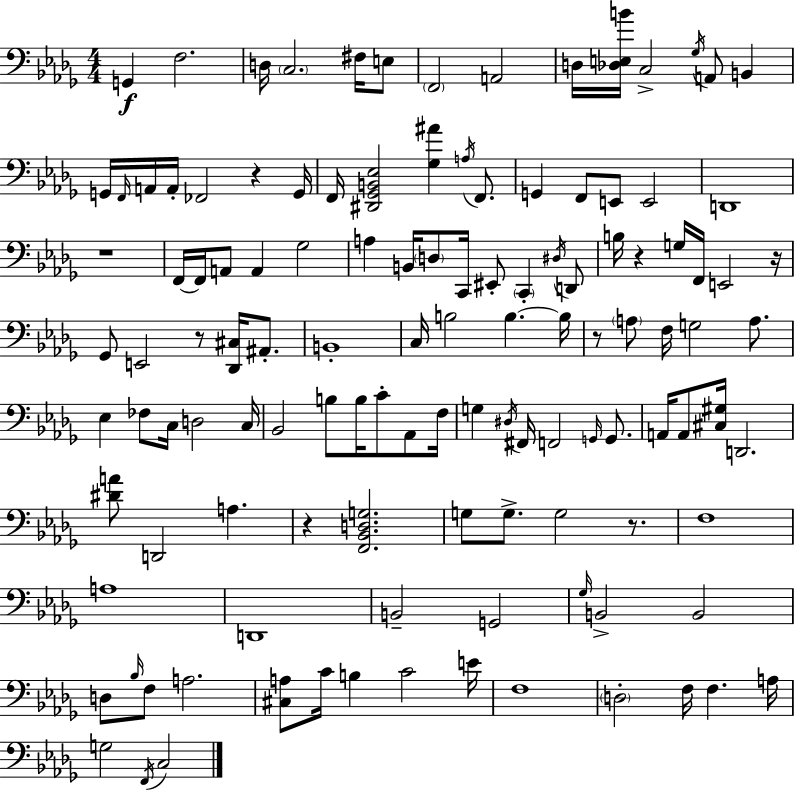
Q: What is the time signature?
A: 4/4